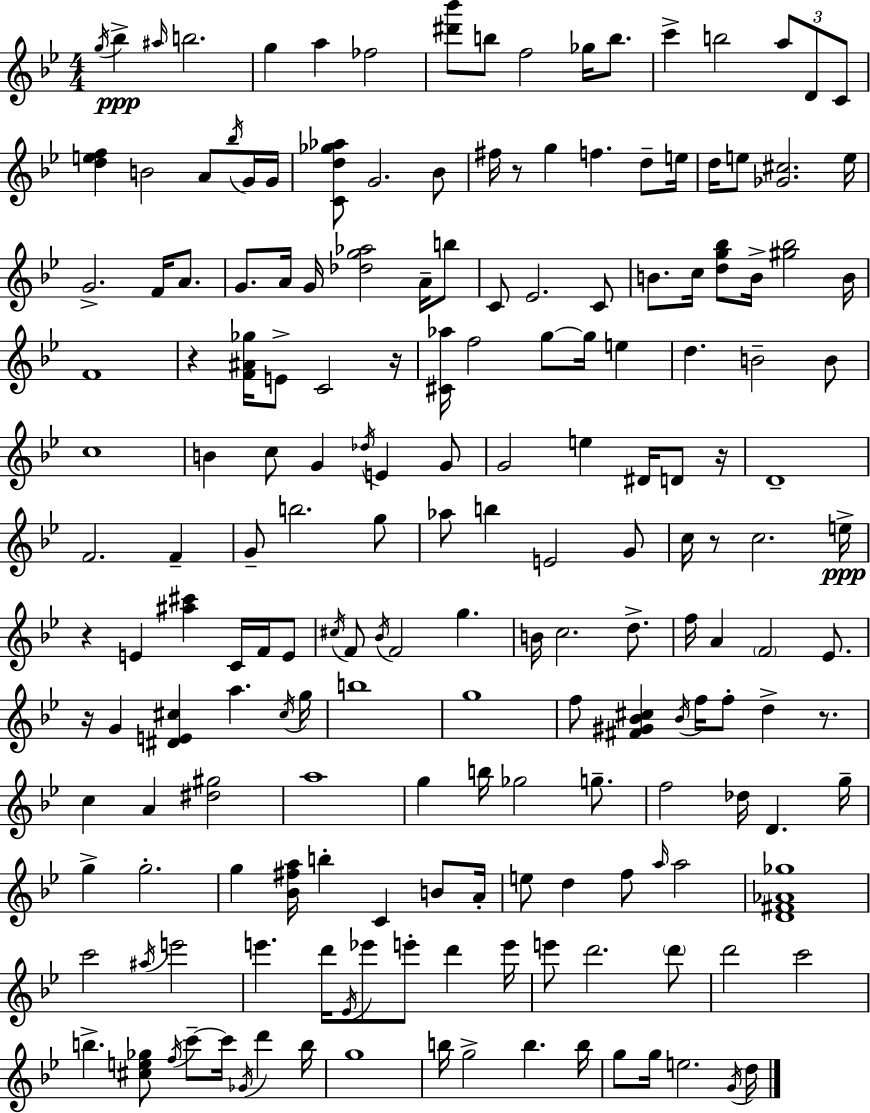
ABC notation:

X:1
T:
M:4/4
L:1/8
K:Gm
{/g/2} !ppp!!accent!b2 {^a/2} =b6 | g2 a2 _f4 | [^d'b'] =b f4 _g/2 =b3/2 | !accent!c'2 =b4 (3a D C |
[d=ef]2 =B4 A {/_b/2} G/2 G/2 | [Cd_g_a] =G6 B | ^f/2 z g2 =f3 !tenuto!d =e/2 | d/2 =e [_G^c]6 =e/2 |
!accent!G6 F/2 A3/2 | G3/2 A/2 G/2 [_dg_a]4 !tenuto!=A/2 =b | C E6 C | =B3/2 c/2 [dg_b] !accent!=B/2 [^g_b]4 =B/2 |
F8 | z2 [F^A_g]/2 !accent!=E C4 z/2 | [^C_a]/2 f4 g- g/2 =e2 | d3 !tenuto!=B4 =B |
c8 | =B2 c G2 {/_d/2} =E2 G | G4 =e2 ^D/2 =D z/2 | !tenuto!D8 |
F6 !tenuto!F2 | !tenuto!G =b6 g | _a =b2 =E4 G | c/2 z c6 !ppp!!accent!=e/2 |
z2 =E2 [^a^c']2 =C/2 F/2 =E | {/^c/2} F {/B/2} F4 g3 | =B/2 c6 !accent!d3/2 | f/2 A2 F4 E3/2 |
z/2 G2 [^D=E^c]2 a3 {/^c/2} g/2 | =b8 | g8 | f [^F^GB^c]2 {/B/2} =f/2 .=f !accent!d2 z3/2 |
c2 A2 [^d^g]4 | a8 | g2 =b/2 _g4 !tenuto!=g3/2 | f4 _d/2 =D3 !tenuto!g/2 |
!accent!g2 .g6 | g2 [B^fa]/2 .=b2 C2 =B .A/2 | =e d2 f {a/2} a4 | [D^F_A_g]8 |
c'4 {/^a/2} =e'4 | =e'3 d'/2 {/_E/2} _e' .=e' d'2 =e'/2 | =e' d'6 d' | d'4 c'4 |
!accent!=b3 [^c=e_g] {/f/2} !tenuto!=c'- =c'/2 {/_G/2} d'2 =b/2 | g8 | =b/2 !accent!g4 =b3 =b/2 | g g/2 =e6 {/G/2} d/2 |]